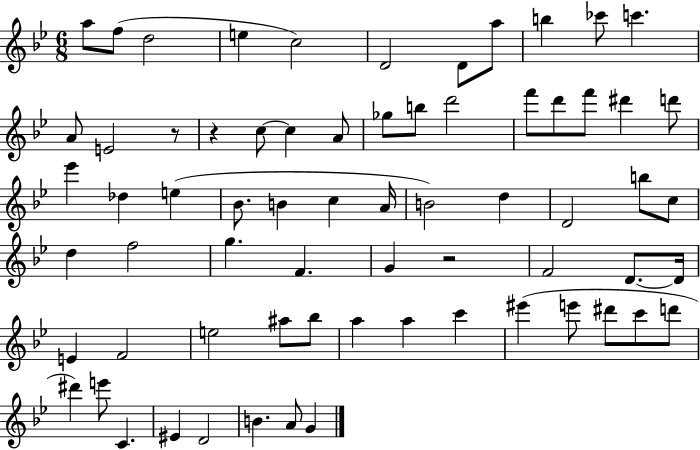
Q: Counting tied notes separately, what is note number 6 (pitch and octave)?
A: D4